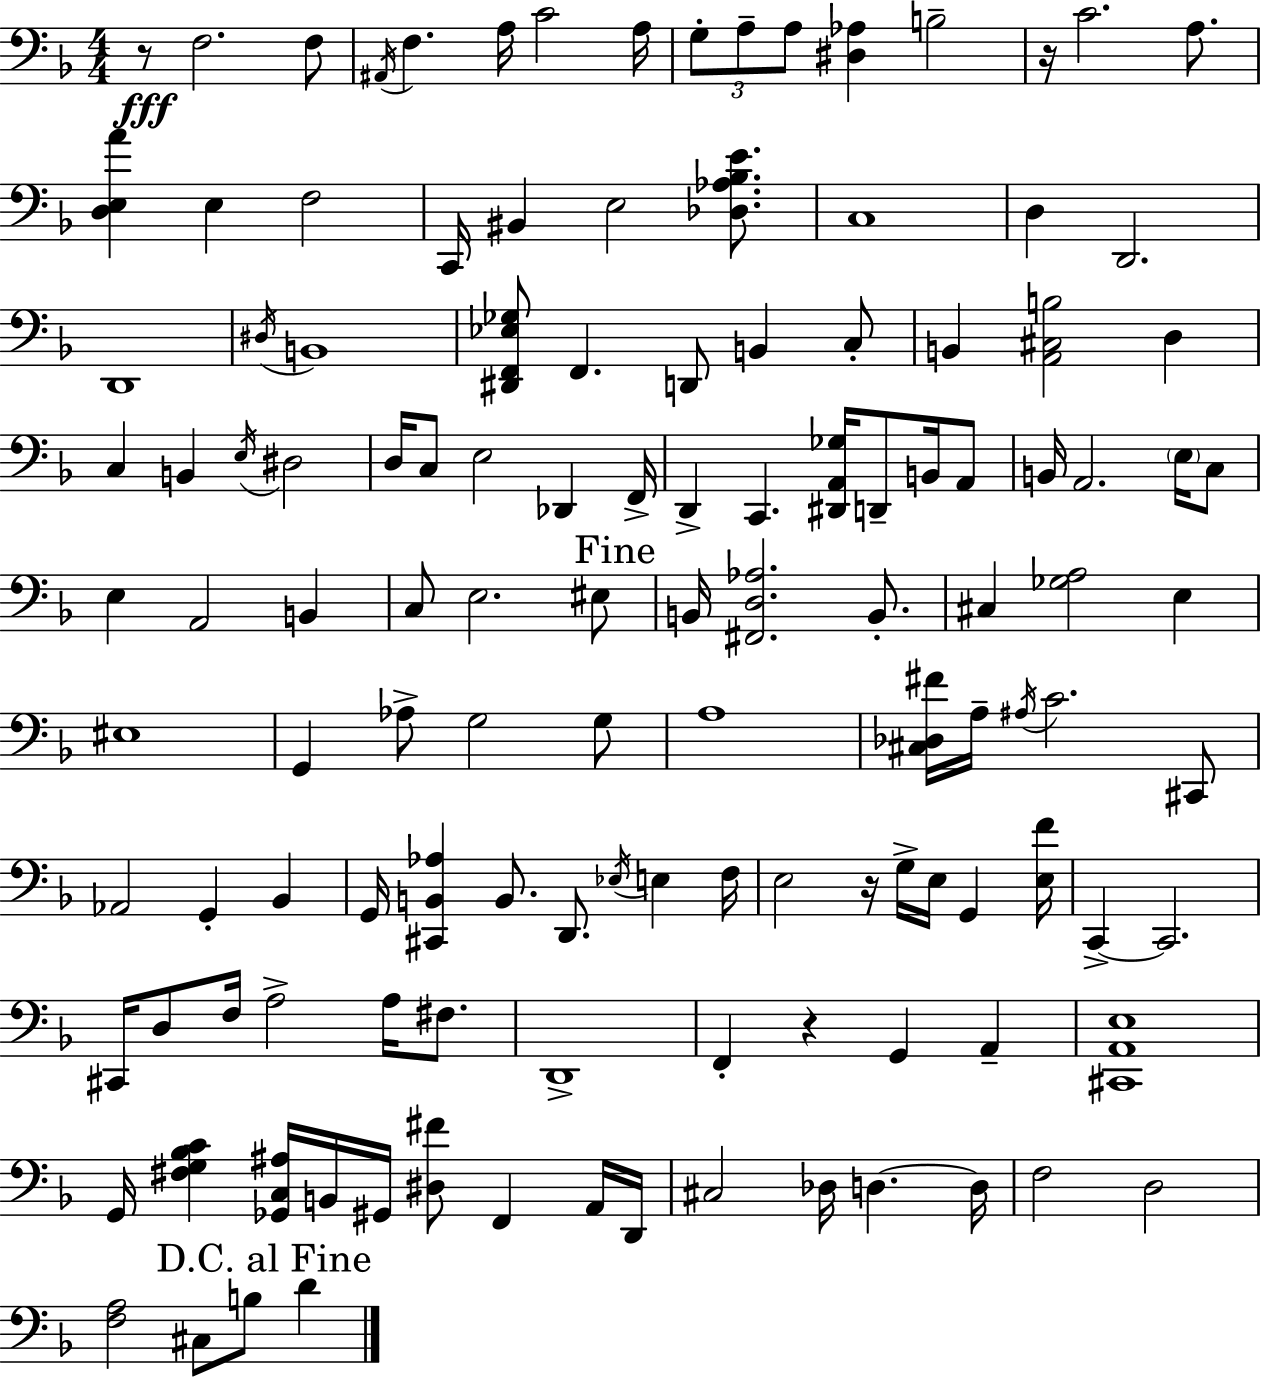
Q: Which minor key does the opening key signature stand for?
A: D minor